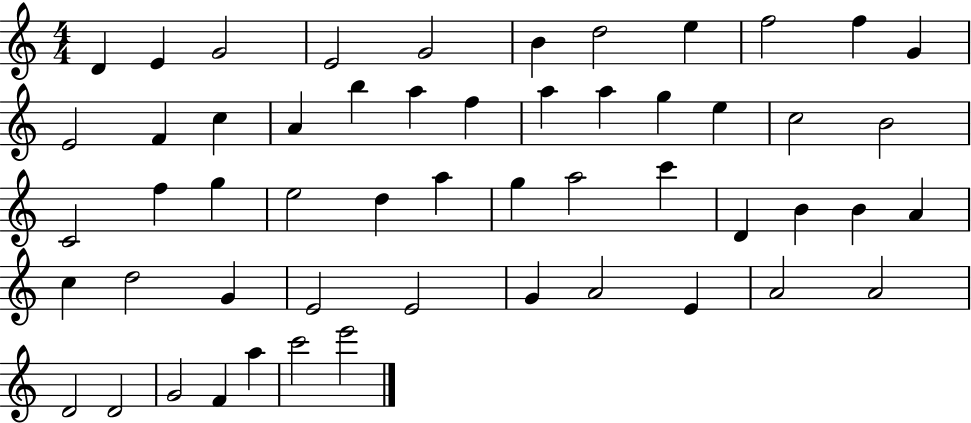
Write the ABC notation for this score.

X:1
T:
M:4/4
L:1/8
K:C
D2 E2 G4 | E4 G4 | B2 d4 e2 | f4 f2 G2 |
E4 F2 c2 | A2 b2 a2 f2 | a2 a2 g2 e2 | c4 B4 |
C4 f2 g2 | e4 d2 a2 | g2 a4 c'2 | D2 B2 B2 A2 |
c2 d4 G2 | E4 E4 | G2 A4 E2 | A4 A4 |
D4 D4 | G4 F2 a2 | c'4 e'4 |]